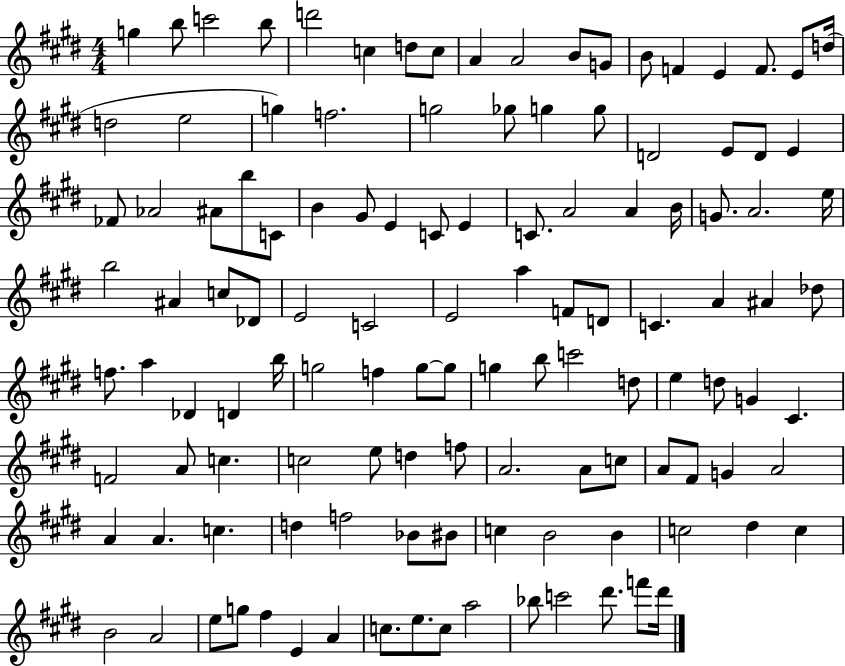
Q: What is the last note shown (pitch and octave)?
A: D#6